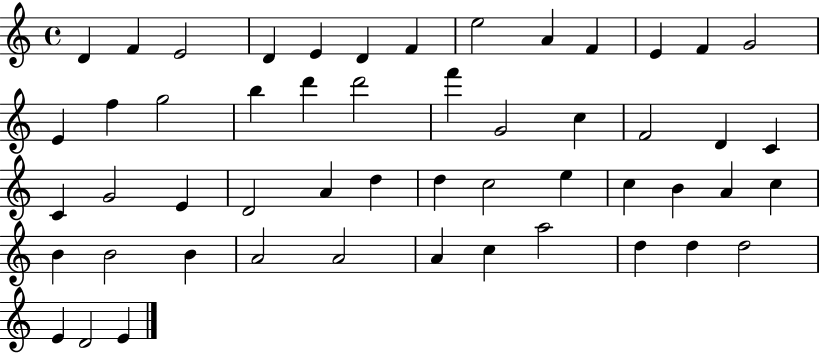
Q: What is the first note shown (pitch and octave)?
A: D4